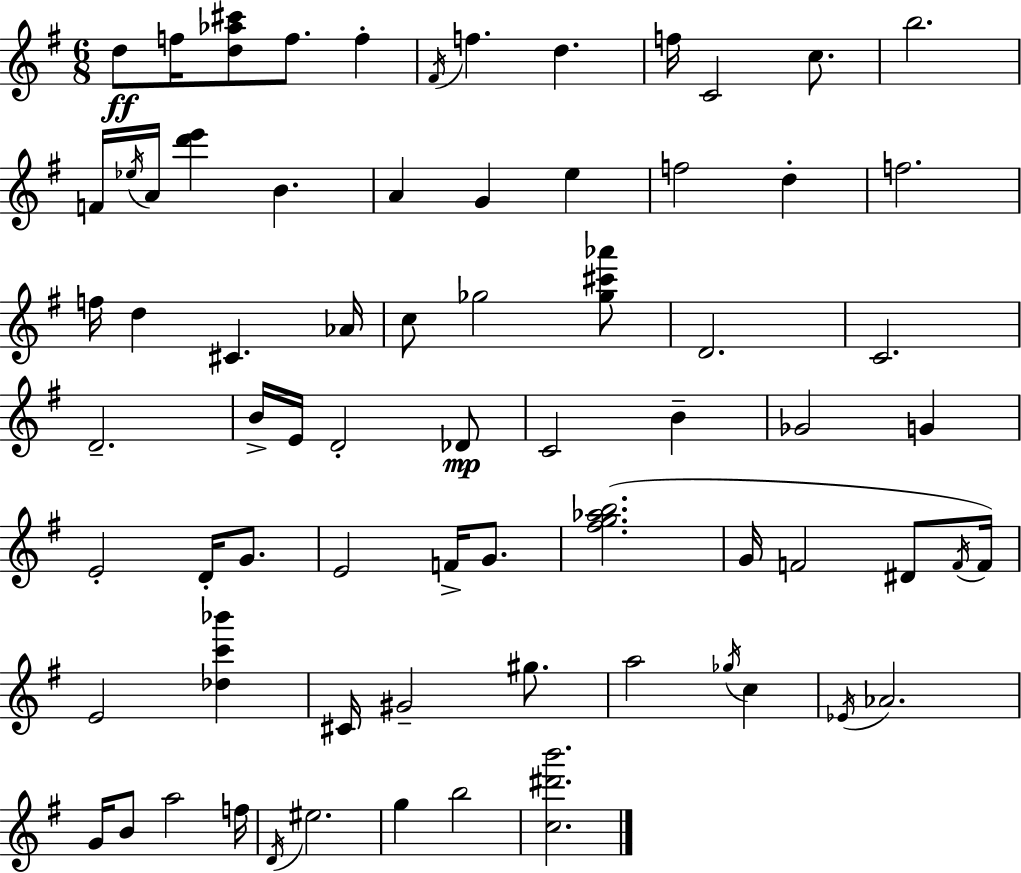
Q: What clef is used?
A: treble